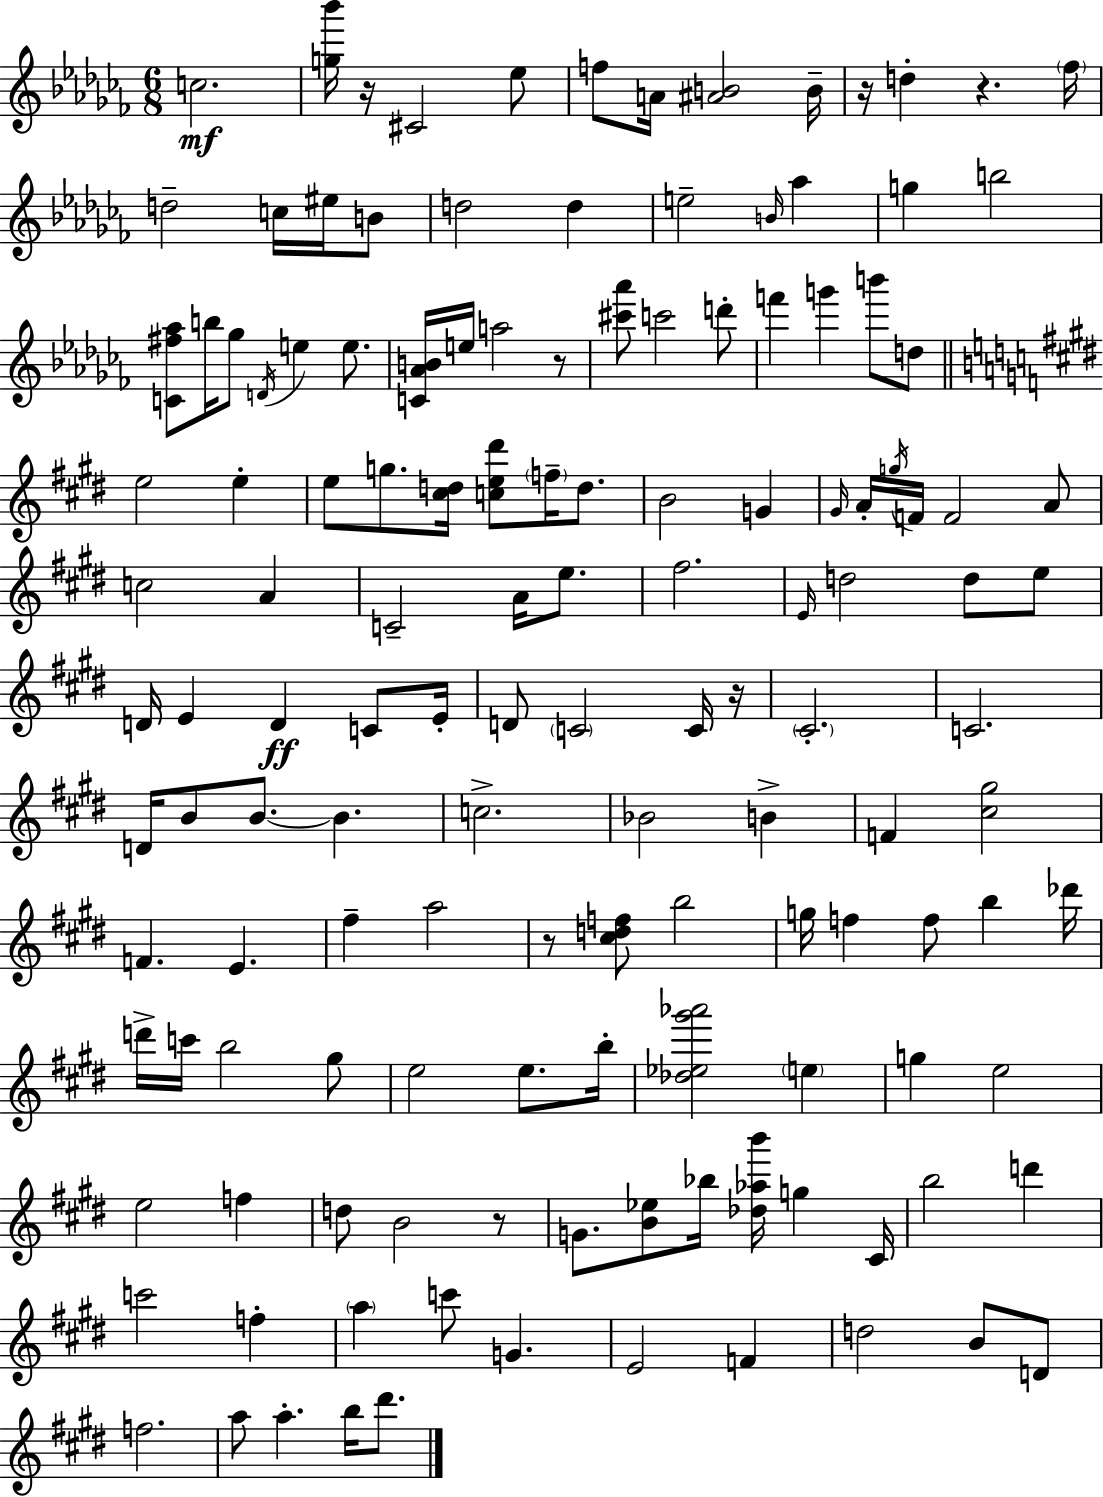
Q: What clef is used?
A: treble